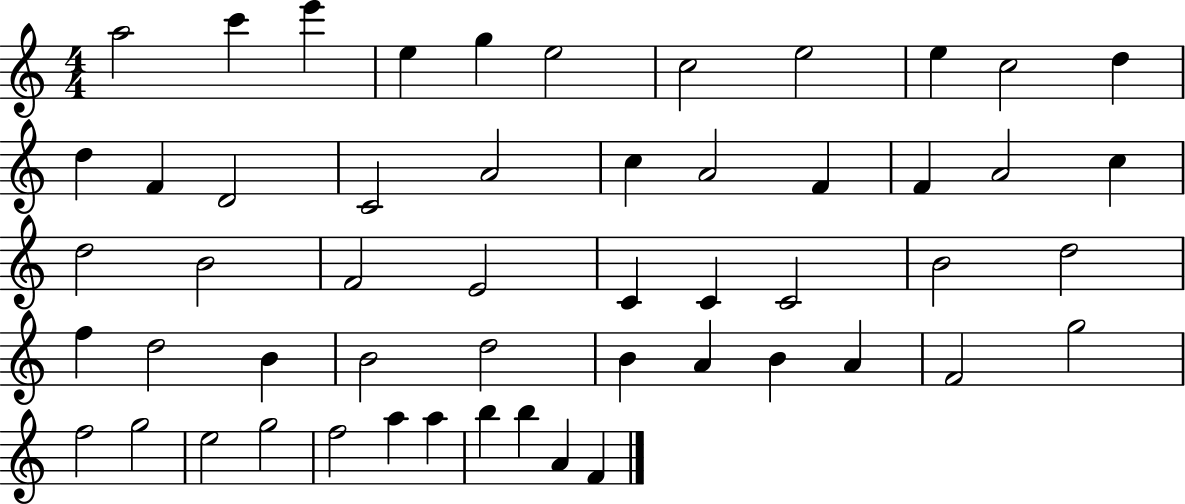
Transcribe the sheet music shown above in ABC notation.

X:1
T:
M:4/4
L:1/8
K:C
a4 c'2 e'2 | e2 g2 e4 | c4 e4 | e2 c4 d2 |
d2 F2 D4 | C4 A4 | c2 A4 F2 | F2 A4 c2 |
d4 B4 | F4 E4 | C2 C2 C4 | B4 d4 |
f2 d4 B2 | B4 d4 | B2 A2 B2 A2 | F4 g4 |
f4 g4 | e4 g4 | f4 a2 a2 | b2 b2 A2 F2 |]